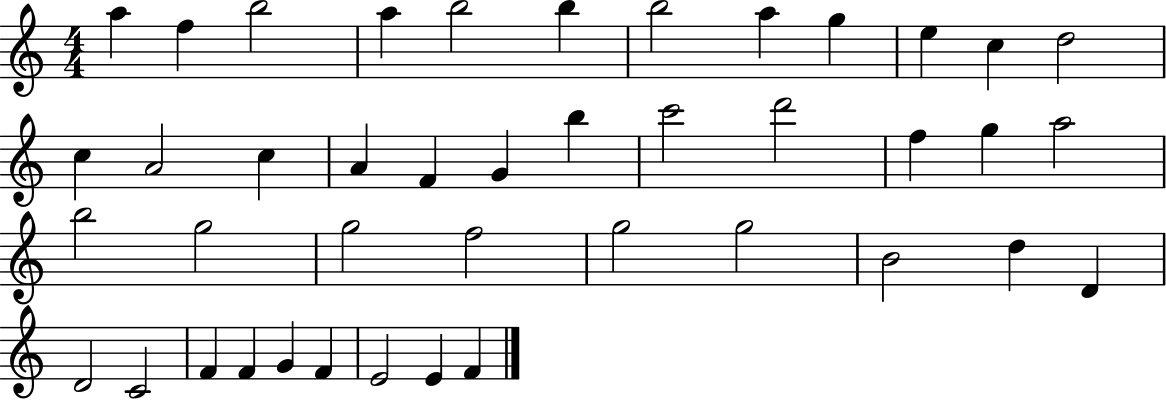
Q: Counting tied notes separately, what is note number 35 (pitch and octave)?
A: C4